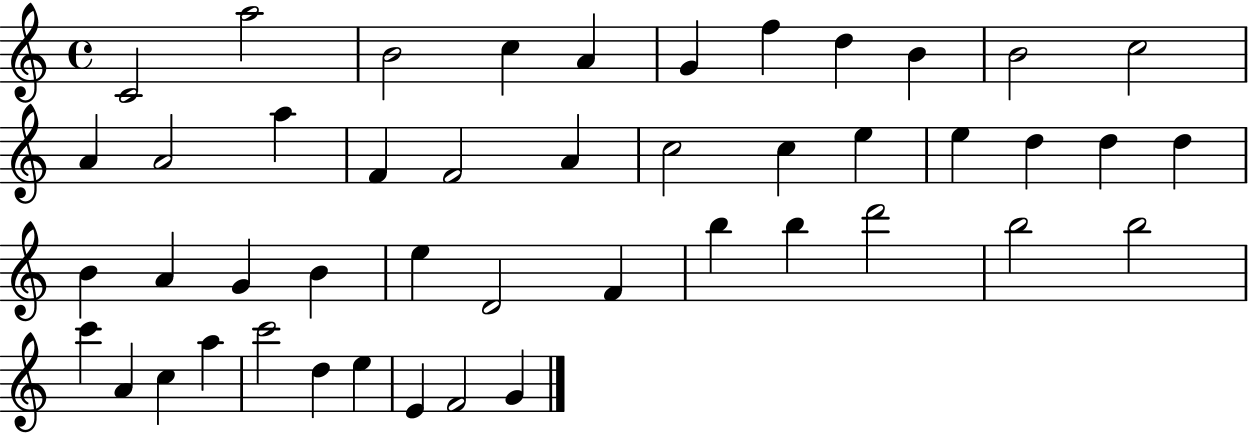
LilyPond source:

{
  \clef treble
  \time 4/4
  \defaultTimeSignature
  \key c \major
  c'2 a''2 | b'2 c''4 a'4 | g'4 f''4 d''4 b'4 | b'2 c''2 | \break a'4 a'2 a''4 | f'4 f'2 a'4 | c''2 c''4 e''4 | e''4 d''4 d''4 d''4 | \break b'4 a'4 g'4 b'4 | e''4 d'2 f'4 | b''4 b''4 d'''2 | b''2 b''2 | \break c'''4 a'4 c''4 a''4 | c'''2 d''4 e''4 | e'4 f'2 g'4 | \bar "|."
}